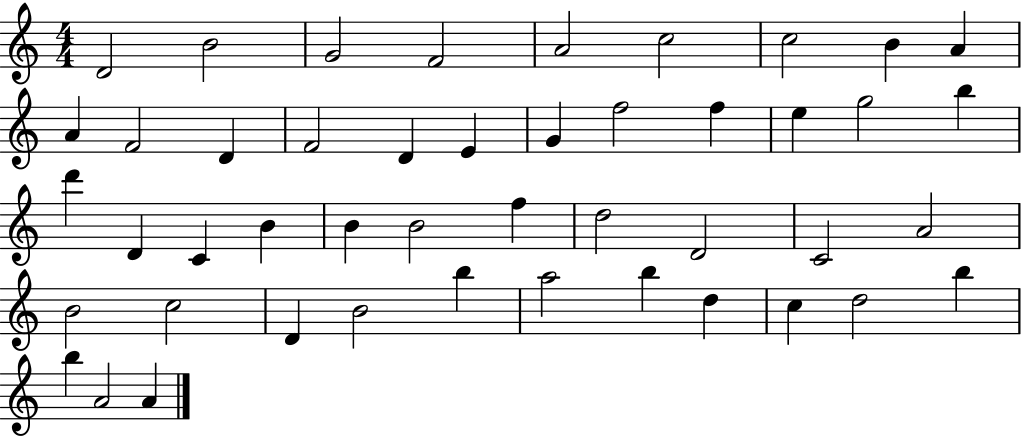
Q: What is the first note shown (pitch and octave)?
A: D4